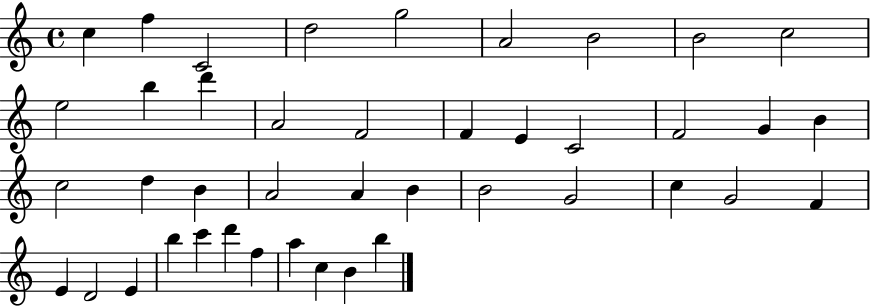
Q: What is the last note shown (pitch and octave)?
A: B5